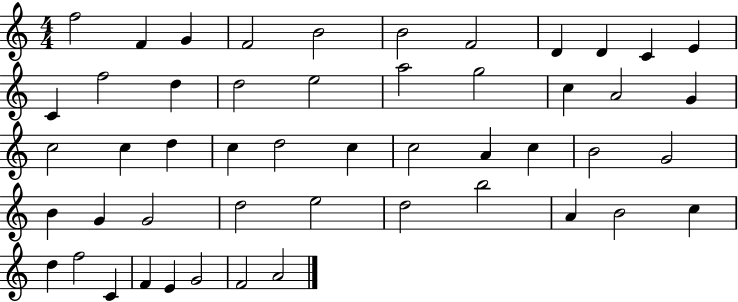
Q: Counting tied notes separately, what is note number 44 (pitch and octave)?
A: F5